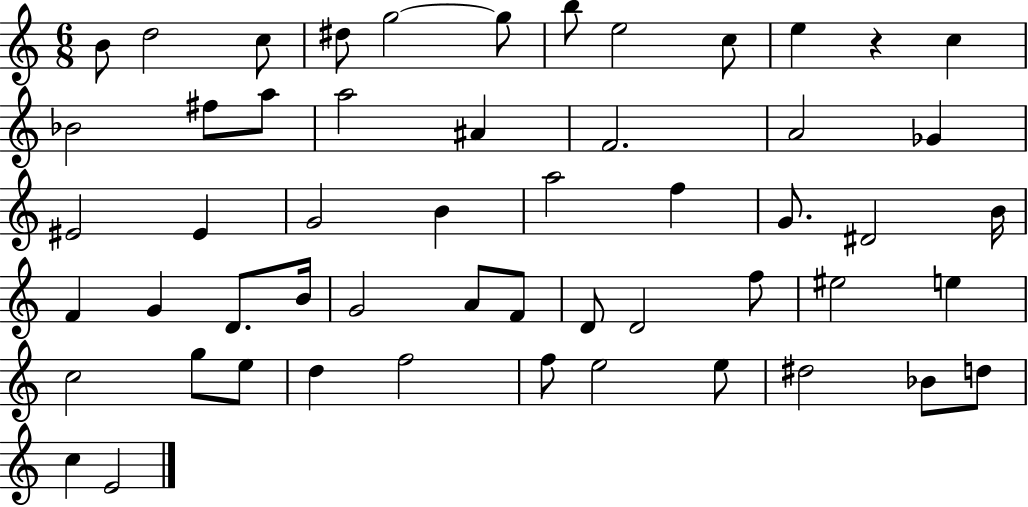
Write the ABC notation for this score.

X:1
T:
M:6/8
L:1/8
K:C
B d4 c | ^d g4- g | b e4 c | e2 z2 c2 |
_B4 ^f a | a4 ^A2 | F6 | A4 _G2 |
^E4 ^E2 | G4 B2 | a4 f2 | G3/2 ^D4 B/2 |
F2 G2 D3/2 B/2 | G4 A F | D D4 f | ^e4 =e2 |
c4 g e | d2 f4 | f e4 e | ^d4 _B =d |
c2 E4 |]